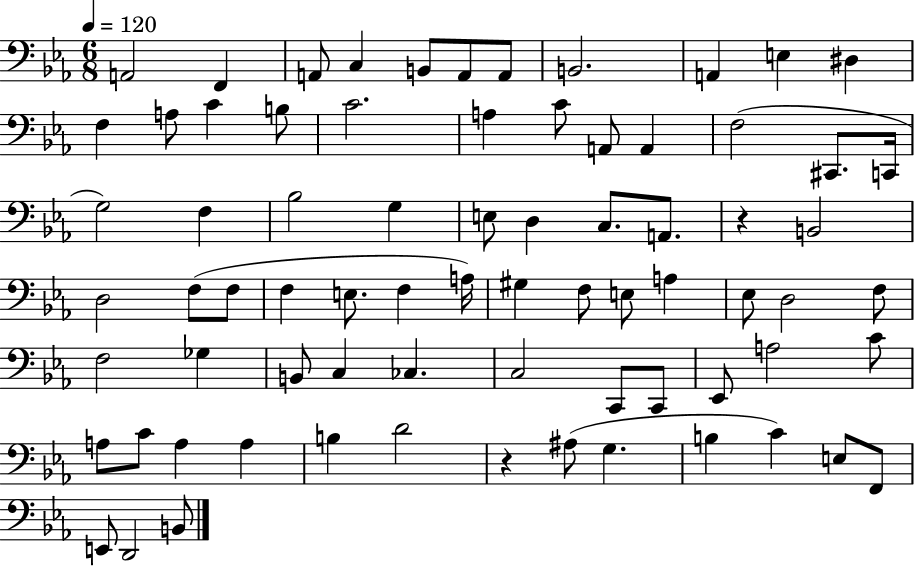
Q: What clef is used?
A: bass